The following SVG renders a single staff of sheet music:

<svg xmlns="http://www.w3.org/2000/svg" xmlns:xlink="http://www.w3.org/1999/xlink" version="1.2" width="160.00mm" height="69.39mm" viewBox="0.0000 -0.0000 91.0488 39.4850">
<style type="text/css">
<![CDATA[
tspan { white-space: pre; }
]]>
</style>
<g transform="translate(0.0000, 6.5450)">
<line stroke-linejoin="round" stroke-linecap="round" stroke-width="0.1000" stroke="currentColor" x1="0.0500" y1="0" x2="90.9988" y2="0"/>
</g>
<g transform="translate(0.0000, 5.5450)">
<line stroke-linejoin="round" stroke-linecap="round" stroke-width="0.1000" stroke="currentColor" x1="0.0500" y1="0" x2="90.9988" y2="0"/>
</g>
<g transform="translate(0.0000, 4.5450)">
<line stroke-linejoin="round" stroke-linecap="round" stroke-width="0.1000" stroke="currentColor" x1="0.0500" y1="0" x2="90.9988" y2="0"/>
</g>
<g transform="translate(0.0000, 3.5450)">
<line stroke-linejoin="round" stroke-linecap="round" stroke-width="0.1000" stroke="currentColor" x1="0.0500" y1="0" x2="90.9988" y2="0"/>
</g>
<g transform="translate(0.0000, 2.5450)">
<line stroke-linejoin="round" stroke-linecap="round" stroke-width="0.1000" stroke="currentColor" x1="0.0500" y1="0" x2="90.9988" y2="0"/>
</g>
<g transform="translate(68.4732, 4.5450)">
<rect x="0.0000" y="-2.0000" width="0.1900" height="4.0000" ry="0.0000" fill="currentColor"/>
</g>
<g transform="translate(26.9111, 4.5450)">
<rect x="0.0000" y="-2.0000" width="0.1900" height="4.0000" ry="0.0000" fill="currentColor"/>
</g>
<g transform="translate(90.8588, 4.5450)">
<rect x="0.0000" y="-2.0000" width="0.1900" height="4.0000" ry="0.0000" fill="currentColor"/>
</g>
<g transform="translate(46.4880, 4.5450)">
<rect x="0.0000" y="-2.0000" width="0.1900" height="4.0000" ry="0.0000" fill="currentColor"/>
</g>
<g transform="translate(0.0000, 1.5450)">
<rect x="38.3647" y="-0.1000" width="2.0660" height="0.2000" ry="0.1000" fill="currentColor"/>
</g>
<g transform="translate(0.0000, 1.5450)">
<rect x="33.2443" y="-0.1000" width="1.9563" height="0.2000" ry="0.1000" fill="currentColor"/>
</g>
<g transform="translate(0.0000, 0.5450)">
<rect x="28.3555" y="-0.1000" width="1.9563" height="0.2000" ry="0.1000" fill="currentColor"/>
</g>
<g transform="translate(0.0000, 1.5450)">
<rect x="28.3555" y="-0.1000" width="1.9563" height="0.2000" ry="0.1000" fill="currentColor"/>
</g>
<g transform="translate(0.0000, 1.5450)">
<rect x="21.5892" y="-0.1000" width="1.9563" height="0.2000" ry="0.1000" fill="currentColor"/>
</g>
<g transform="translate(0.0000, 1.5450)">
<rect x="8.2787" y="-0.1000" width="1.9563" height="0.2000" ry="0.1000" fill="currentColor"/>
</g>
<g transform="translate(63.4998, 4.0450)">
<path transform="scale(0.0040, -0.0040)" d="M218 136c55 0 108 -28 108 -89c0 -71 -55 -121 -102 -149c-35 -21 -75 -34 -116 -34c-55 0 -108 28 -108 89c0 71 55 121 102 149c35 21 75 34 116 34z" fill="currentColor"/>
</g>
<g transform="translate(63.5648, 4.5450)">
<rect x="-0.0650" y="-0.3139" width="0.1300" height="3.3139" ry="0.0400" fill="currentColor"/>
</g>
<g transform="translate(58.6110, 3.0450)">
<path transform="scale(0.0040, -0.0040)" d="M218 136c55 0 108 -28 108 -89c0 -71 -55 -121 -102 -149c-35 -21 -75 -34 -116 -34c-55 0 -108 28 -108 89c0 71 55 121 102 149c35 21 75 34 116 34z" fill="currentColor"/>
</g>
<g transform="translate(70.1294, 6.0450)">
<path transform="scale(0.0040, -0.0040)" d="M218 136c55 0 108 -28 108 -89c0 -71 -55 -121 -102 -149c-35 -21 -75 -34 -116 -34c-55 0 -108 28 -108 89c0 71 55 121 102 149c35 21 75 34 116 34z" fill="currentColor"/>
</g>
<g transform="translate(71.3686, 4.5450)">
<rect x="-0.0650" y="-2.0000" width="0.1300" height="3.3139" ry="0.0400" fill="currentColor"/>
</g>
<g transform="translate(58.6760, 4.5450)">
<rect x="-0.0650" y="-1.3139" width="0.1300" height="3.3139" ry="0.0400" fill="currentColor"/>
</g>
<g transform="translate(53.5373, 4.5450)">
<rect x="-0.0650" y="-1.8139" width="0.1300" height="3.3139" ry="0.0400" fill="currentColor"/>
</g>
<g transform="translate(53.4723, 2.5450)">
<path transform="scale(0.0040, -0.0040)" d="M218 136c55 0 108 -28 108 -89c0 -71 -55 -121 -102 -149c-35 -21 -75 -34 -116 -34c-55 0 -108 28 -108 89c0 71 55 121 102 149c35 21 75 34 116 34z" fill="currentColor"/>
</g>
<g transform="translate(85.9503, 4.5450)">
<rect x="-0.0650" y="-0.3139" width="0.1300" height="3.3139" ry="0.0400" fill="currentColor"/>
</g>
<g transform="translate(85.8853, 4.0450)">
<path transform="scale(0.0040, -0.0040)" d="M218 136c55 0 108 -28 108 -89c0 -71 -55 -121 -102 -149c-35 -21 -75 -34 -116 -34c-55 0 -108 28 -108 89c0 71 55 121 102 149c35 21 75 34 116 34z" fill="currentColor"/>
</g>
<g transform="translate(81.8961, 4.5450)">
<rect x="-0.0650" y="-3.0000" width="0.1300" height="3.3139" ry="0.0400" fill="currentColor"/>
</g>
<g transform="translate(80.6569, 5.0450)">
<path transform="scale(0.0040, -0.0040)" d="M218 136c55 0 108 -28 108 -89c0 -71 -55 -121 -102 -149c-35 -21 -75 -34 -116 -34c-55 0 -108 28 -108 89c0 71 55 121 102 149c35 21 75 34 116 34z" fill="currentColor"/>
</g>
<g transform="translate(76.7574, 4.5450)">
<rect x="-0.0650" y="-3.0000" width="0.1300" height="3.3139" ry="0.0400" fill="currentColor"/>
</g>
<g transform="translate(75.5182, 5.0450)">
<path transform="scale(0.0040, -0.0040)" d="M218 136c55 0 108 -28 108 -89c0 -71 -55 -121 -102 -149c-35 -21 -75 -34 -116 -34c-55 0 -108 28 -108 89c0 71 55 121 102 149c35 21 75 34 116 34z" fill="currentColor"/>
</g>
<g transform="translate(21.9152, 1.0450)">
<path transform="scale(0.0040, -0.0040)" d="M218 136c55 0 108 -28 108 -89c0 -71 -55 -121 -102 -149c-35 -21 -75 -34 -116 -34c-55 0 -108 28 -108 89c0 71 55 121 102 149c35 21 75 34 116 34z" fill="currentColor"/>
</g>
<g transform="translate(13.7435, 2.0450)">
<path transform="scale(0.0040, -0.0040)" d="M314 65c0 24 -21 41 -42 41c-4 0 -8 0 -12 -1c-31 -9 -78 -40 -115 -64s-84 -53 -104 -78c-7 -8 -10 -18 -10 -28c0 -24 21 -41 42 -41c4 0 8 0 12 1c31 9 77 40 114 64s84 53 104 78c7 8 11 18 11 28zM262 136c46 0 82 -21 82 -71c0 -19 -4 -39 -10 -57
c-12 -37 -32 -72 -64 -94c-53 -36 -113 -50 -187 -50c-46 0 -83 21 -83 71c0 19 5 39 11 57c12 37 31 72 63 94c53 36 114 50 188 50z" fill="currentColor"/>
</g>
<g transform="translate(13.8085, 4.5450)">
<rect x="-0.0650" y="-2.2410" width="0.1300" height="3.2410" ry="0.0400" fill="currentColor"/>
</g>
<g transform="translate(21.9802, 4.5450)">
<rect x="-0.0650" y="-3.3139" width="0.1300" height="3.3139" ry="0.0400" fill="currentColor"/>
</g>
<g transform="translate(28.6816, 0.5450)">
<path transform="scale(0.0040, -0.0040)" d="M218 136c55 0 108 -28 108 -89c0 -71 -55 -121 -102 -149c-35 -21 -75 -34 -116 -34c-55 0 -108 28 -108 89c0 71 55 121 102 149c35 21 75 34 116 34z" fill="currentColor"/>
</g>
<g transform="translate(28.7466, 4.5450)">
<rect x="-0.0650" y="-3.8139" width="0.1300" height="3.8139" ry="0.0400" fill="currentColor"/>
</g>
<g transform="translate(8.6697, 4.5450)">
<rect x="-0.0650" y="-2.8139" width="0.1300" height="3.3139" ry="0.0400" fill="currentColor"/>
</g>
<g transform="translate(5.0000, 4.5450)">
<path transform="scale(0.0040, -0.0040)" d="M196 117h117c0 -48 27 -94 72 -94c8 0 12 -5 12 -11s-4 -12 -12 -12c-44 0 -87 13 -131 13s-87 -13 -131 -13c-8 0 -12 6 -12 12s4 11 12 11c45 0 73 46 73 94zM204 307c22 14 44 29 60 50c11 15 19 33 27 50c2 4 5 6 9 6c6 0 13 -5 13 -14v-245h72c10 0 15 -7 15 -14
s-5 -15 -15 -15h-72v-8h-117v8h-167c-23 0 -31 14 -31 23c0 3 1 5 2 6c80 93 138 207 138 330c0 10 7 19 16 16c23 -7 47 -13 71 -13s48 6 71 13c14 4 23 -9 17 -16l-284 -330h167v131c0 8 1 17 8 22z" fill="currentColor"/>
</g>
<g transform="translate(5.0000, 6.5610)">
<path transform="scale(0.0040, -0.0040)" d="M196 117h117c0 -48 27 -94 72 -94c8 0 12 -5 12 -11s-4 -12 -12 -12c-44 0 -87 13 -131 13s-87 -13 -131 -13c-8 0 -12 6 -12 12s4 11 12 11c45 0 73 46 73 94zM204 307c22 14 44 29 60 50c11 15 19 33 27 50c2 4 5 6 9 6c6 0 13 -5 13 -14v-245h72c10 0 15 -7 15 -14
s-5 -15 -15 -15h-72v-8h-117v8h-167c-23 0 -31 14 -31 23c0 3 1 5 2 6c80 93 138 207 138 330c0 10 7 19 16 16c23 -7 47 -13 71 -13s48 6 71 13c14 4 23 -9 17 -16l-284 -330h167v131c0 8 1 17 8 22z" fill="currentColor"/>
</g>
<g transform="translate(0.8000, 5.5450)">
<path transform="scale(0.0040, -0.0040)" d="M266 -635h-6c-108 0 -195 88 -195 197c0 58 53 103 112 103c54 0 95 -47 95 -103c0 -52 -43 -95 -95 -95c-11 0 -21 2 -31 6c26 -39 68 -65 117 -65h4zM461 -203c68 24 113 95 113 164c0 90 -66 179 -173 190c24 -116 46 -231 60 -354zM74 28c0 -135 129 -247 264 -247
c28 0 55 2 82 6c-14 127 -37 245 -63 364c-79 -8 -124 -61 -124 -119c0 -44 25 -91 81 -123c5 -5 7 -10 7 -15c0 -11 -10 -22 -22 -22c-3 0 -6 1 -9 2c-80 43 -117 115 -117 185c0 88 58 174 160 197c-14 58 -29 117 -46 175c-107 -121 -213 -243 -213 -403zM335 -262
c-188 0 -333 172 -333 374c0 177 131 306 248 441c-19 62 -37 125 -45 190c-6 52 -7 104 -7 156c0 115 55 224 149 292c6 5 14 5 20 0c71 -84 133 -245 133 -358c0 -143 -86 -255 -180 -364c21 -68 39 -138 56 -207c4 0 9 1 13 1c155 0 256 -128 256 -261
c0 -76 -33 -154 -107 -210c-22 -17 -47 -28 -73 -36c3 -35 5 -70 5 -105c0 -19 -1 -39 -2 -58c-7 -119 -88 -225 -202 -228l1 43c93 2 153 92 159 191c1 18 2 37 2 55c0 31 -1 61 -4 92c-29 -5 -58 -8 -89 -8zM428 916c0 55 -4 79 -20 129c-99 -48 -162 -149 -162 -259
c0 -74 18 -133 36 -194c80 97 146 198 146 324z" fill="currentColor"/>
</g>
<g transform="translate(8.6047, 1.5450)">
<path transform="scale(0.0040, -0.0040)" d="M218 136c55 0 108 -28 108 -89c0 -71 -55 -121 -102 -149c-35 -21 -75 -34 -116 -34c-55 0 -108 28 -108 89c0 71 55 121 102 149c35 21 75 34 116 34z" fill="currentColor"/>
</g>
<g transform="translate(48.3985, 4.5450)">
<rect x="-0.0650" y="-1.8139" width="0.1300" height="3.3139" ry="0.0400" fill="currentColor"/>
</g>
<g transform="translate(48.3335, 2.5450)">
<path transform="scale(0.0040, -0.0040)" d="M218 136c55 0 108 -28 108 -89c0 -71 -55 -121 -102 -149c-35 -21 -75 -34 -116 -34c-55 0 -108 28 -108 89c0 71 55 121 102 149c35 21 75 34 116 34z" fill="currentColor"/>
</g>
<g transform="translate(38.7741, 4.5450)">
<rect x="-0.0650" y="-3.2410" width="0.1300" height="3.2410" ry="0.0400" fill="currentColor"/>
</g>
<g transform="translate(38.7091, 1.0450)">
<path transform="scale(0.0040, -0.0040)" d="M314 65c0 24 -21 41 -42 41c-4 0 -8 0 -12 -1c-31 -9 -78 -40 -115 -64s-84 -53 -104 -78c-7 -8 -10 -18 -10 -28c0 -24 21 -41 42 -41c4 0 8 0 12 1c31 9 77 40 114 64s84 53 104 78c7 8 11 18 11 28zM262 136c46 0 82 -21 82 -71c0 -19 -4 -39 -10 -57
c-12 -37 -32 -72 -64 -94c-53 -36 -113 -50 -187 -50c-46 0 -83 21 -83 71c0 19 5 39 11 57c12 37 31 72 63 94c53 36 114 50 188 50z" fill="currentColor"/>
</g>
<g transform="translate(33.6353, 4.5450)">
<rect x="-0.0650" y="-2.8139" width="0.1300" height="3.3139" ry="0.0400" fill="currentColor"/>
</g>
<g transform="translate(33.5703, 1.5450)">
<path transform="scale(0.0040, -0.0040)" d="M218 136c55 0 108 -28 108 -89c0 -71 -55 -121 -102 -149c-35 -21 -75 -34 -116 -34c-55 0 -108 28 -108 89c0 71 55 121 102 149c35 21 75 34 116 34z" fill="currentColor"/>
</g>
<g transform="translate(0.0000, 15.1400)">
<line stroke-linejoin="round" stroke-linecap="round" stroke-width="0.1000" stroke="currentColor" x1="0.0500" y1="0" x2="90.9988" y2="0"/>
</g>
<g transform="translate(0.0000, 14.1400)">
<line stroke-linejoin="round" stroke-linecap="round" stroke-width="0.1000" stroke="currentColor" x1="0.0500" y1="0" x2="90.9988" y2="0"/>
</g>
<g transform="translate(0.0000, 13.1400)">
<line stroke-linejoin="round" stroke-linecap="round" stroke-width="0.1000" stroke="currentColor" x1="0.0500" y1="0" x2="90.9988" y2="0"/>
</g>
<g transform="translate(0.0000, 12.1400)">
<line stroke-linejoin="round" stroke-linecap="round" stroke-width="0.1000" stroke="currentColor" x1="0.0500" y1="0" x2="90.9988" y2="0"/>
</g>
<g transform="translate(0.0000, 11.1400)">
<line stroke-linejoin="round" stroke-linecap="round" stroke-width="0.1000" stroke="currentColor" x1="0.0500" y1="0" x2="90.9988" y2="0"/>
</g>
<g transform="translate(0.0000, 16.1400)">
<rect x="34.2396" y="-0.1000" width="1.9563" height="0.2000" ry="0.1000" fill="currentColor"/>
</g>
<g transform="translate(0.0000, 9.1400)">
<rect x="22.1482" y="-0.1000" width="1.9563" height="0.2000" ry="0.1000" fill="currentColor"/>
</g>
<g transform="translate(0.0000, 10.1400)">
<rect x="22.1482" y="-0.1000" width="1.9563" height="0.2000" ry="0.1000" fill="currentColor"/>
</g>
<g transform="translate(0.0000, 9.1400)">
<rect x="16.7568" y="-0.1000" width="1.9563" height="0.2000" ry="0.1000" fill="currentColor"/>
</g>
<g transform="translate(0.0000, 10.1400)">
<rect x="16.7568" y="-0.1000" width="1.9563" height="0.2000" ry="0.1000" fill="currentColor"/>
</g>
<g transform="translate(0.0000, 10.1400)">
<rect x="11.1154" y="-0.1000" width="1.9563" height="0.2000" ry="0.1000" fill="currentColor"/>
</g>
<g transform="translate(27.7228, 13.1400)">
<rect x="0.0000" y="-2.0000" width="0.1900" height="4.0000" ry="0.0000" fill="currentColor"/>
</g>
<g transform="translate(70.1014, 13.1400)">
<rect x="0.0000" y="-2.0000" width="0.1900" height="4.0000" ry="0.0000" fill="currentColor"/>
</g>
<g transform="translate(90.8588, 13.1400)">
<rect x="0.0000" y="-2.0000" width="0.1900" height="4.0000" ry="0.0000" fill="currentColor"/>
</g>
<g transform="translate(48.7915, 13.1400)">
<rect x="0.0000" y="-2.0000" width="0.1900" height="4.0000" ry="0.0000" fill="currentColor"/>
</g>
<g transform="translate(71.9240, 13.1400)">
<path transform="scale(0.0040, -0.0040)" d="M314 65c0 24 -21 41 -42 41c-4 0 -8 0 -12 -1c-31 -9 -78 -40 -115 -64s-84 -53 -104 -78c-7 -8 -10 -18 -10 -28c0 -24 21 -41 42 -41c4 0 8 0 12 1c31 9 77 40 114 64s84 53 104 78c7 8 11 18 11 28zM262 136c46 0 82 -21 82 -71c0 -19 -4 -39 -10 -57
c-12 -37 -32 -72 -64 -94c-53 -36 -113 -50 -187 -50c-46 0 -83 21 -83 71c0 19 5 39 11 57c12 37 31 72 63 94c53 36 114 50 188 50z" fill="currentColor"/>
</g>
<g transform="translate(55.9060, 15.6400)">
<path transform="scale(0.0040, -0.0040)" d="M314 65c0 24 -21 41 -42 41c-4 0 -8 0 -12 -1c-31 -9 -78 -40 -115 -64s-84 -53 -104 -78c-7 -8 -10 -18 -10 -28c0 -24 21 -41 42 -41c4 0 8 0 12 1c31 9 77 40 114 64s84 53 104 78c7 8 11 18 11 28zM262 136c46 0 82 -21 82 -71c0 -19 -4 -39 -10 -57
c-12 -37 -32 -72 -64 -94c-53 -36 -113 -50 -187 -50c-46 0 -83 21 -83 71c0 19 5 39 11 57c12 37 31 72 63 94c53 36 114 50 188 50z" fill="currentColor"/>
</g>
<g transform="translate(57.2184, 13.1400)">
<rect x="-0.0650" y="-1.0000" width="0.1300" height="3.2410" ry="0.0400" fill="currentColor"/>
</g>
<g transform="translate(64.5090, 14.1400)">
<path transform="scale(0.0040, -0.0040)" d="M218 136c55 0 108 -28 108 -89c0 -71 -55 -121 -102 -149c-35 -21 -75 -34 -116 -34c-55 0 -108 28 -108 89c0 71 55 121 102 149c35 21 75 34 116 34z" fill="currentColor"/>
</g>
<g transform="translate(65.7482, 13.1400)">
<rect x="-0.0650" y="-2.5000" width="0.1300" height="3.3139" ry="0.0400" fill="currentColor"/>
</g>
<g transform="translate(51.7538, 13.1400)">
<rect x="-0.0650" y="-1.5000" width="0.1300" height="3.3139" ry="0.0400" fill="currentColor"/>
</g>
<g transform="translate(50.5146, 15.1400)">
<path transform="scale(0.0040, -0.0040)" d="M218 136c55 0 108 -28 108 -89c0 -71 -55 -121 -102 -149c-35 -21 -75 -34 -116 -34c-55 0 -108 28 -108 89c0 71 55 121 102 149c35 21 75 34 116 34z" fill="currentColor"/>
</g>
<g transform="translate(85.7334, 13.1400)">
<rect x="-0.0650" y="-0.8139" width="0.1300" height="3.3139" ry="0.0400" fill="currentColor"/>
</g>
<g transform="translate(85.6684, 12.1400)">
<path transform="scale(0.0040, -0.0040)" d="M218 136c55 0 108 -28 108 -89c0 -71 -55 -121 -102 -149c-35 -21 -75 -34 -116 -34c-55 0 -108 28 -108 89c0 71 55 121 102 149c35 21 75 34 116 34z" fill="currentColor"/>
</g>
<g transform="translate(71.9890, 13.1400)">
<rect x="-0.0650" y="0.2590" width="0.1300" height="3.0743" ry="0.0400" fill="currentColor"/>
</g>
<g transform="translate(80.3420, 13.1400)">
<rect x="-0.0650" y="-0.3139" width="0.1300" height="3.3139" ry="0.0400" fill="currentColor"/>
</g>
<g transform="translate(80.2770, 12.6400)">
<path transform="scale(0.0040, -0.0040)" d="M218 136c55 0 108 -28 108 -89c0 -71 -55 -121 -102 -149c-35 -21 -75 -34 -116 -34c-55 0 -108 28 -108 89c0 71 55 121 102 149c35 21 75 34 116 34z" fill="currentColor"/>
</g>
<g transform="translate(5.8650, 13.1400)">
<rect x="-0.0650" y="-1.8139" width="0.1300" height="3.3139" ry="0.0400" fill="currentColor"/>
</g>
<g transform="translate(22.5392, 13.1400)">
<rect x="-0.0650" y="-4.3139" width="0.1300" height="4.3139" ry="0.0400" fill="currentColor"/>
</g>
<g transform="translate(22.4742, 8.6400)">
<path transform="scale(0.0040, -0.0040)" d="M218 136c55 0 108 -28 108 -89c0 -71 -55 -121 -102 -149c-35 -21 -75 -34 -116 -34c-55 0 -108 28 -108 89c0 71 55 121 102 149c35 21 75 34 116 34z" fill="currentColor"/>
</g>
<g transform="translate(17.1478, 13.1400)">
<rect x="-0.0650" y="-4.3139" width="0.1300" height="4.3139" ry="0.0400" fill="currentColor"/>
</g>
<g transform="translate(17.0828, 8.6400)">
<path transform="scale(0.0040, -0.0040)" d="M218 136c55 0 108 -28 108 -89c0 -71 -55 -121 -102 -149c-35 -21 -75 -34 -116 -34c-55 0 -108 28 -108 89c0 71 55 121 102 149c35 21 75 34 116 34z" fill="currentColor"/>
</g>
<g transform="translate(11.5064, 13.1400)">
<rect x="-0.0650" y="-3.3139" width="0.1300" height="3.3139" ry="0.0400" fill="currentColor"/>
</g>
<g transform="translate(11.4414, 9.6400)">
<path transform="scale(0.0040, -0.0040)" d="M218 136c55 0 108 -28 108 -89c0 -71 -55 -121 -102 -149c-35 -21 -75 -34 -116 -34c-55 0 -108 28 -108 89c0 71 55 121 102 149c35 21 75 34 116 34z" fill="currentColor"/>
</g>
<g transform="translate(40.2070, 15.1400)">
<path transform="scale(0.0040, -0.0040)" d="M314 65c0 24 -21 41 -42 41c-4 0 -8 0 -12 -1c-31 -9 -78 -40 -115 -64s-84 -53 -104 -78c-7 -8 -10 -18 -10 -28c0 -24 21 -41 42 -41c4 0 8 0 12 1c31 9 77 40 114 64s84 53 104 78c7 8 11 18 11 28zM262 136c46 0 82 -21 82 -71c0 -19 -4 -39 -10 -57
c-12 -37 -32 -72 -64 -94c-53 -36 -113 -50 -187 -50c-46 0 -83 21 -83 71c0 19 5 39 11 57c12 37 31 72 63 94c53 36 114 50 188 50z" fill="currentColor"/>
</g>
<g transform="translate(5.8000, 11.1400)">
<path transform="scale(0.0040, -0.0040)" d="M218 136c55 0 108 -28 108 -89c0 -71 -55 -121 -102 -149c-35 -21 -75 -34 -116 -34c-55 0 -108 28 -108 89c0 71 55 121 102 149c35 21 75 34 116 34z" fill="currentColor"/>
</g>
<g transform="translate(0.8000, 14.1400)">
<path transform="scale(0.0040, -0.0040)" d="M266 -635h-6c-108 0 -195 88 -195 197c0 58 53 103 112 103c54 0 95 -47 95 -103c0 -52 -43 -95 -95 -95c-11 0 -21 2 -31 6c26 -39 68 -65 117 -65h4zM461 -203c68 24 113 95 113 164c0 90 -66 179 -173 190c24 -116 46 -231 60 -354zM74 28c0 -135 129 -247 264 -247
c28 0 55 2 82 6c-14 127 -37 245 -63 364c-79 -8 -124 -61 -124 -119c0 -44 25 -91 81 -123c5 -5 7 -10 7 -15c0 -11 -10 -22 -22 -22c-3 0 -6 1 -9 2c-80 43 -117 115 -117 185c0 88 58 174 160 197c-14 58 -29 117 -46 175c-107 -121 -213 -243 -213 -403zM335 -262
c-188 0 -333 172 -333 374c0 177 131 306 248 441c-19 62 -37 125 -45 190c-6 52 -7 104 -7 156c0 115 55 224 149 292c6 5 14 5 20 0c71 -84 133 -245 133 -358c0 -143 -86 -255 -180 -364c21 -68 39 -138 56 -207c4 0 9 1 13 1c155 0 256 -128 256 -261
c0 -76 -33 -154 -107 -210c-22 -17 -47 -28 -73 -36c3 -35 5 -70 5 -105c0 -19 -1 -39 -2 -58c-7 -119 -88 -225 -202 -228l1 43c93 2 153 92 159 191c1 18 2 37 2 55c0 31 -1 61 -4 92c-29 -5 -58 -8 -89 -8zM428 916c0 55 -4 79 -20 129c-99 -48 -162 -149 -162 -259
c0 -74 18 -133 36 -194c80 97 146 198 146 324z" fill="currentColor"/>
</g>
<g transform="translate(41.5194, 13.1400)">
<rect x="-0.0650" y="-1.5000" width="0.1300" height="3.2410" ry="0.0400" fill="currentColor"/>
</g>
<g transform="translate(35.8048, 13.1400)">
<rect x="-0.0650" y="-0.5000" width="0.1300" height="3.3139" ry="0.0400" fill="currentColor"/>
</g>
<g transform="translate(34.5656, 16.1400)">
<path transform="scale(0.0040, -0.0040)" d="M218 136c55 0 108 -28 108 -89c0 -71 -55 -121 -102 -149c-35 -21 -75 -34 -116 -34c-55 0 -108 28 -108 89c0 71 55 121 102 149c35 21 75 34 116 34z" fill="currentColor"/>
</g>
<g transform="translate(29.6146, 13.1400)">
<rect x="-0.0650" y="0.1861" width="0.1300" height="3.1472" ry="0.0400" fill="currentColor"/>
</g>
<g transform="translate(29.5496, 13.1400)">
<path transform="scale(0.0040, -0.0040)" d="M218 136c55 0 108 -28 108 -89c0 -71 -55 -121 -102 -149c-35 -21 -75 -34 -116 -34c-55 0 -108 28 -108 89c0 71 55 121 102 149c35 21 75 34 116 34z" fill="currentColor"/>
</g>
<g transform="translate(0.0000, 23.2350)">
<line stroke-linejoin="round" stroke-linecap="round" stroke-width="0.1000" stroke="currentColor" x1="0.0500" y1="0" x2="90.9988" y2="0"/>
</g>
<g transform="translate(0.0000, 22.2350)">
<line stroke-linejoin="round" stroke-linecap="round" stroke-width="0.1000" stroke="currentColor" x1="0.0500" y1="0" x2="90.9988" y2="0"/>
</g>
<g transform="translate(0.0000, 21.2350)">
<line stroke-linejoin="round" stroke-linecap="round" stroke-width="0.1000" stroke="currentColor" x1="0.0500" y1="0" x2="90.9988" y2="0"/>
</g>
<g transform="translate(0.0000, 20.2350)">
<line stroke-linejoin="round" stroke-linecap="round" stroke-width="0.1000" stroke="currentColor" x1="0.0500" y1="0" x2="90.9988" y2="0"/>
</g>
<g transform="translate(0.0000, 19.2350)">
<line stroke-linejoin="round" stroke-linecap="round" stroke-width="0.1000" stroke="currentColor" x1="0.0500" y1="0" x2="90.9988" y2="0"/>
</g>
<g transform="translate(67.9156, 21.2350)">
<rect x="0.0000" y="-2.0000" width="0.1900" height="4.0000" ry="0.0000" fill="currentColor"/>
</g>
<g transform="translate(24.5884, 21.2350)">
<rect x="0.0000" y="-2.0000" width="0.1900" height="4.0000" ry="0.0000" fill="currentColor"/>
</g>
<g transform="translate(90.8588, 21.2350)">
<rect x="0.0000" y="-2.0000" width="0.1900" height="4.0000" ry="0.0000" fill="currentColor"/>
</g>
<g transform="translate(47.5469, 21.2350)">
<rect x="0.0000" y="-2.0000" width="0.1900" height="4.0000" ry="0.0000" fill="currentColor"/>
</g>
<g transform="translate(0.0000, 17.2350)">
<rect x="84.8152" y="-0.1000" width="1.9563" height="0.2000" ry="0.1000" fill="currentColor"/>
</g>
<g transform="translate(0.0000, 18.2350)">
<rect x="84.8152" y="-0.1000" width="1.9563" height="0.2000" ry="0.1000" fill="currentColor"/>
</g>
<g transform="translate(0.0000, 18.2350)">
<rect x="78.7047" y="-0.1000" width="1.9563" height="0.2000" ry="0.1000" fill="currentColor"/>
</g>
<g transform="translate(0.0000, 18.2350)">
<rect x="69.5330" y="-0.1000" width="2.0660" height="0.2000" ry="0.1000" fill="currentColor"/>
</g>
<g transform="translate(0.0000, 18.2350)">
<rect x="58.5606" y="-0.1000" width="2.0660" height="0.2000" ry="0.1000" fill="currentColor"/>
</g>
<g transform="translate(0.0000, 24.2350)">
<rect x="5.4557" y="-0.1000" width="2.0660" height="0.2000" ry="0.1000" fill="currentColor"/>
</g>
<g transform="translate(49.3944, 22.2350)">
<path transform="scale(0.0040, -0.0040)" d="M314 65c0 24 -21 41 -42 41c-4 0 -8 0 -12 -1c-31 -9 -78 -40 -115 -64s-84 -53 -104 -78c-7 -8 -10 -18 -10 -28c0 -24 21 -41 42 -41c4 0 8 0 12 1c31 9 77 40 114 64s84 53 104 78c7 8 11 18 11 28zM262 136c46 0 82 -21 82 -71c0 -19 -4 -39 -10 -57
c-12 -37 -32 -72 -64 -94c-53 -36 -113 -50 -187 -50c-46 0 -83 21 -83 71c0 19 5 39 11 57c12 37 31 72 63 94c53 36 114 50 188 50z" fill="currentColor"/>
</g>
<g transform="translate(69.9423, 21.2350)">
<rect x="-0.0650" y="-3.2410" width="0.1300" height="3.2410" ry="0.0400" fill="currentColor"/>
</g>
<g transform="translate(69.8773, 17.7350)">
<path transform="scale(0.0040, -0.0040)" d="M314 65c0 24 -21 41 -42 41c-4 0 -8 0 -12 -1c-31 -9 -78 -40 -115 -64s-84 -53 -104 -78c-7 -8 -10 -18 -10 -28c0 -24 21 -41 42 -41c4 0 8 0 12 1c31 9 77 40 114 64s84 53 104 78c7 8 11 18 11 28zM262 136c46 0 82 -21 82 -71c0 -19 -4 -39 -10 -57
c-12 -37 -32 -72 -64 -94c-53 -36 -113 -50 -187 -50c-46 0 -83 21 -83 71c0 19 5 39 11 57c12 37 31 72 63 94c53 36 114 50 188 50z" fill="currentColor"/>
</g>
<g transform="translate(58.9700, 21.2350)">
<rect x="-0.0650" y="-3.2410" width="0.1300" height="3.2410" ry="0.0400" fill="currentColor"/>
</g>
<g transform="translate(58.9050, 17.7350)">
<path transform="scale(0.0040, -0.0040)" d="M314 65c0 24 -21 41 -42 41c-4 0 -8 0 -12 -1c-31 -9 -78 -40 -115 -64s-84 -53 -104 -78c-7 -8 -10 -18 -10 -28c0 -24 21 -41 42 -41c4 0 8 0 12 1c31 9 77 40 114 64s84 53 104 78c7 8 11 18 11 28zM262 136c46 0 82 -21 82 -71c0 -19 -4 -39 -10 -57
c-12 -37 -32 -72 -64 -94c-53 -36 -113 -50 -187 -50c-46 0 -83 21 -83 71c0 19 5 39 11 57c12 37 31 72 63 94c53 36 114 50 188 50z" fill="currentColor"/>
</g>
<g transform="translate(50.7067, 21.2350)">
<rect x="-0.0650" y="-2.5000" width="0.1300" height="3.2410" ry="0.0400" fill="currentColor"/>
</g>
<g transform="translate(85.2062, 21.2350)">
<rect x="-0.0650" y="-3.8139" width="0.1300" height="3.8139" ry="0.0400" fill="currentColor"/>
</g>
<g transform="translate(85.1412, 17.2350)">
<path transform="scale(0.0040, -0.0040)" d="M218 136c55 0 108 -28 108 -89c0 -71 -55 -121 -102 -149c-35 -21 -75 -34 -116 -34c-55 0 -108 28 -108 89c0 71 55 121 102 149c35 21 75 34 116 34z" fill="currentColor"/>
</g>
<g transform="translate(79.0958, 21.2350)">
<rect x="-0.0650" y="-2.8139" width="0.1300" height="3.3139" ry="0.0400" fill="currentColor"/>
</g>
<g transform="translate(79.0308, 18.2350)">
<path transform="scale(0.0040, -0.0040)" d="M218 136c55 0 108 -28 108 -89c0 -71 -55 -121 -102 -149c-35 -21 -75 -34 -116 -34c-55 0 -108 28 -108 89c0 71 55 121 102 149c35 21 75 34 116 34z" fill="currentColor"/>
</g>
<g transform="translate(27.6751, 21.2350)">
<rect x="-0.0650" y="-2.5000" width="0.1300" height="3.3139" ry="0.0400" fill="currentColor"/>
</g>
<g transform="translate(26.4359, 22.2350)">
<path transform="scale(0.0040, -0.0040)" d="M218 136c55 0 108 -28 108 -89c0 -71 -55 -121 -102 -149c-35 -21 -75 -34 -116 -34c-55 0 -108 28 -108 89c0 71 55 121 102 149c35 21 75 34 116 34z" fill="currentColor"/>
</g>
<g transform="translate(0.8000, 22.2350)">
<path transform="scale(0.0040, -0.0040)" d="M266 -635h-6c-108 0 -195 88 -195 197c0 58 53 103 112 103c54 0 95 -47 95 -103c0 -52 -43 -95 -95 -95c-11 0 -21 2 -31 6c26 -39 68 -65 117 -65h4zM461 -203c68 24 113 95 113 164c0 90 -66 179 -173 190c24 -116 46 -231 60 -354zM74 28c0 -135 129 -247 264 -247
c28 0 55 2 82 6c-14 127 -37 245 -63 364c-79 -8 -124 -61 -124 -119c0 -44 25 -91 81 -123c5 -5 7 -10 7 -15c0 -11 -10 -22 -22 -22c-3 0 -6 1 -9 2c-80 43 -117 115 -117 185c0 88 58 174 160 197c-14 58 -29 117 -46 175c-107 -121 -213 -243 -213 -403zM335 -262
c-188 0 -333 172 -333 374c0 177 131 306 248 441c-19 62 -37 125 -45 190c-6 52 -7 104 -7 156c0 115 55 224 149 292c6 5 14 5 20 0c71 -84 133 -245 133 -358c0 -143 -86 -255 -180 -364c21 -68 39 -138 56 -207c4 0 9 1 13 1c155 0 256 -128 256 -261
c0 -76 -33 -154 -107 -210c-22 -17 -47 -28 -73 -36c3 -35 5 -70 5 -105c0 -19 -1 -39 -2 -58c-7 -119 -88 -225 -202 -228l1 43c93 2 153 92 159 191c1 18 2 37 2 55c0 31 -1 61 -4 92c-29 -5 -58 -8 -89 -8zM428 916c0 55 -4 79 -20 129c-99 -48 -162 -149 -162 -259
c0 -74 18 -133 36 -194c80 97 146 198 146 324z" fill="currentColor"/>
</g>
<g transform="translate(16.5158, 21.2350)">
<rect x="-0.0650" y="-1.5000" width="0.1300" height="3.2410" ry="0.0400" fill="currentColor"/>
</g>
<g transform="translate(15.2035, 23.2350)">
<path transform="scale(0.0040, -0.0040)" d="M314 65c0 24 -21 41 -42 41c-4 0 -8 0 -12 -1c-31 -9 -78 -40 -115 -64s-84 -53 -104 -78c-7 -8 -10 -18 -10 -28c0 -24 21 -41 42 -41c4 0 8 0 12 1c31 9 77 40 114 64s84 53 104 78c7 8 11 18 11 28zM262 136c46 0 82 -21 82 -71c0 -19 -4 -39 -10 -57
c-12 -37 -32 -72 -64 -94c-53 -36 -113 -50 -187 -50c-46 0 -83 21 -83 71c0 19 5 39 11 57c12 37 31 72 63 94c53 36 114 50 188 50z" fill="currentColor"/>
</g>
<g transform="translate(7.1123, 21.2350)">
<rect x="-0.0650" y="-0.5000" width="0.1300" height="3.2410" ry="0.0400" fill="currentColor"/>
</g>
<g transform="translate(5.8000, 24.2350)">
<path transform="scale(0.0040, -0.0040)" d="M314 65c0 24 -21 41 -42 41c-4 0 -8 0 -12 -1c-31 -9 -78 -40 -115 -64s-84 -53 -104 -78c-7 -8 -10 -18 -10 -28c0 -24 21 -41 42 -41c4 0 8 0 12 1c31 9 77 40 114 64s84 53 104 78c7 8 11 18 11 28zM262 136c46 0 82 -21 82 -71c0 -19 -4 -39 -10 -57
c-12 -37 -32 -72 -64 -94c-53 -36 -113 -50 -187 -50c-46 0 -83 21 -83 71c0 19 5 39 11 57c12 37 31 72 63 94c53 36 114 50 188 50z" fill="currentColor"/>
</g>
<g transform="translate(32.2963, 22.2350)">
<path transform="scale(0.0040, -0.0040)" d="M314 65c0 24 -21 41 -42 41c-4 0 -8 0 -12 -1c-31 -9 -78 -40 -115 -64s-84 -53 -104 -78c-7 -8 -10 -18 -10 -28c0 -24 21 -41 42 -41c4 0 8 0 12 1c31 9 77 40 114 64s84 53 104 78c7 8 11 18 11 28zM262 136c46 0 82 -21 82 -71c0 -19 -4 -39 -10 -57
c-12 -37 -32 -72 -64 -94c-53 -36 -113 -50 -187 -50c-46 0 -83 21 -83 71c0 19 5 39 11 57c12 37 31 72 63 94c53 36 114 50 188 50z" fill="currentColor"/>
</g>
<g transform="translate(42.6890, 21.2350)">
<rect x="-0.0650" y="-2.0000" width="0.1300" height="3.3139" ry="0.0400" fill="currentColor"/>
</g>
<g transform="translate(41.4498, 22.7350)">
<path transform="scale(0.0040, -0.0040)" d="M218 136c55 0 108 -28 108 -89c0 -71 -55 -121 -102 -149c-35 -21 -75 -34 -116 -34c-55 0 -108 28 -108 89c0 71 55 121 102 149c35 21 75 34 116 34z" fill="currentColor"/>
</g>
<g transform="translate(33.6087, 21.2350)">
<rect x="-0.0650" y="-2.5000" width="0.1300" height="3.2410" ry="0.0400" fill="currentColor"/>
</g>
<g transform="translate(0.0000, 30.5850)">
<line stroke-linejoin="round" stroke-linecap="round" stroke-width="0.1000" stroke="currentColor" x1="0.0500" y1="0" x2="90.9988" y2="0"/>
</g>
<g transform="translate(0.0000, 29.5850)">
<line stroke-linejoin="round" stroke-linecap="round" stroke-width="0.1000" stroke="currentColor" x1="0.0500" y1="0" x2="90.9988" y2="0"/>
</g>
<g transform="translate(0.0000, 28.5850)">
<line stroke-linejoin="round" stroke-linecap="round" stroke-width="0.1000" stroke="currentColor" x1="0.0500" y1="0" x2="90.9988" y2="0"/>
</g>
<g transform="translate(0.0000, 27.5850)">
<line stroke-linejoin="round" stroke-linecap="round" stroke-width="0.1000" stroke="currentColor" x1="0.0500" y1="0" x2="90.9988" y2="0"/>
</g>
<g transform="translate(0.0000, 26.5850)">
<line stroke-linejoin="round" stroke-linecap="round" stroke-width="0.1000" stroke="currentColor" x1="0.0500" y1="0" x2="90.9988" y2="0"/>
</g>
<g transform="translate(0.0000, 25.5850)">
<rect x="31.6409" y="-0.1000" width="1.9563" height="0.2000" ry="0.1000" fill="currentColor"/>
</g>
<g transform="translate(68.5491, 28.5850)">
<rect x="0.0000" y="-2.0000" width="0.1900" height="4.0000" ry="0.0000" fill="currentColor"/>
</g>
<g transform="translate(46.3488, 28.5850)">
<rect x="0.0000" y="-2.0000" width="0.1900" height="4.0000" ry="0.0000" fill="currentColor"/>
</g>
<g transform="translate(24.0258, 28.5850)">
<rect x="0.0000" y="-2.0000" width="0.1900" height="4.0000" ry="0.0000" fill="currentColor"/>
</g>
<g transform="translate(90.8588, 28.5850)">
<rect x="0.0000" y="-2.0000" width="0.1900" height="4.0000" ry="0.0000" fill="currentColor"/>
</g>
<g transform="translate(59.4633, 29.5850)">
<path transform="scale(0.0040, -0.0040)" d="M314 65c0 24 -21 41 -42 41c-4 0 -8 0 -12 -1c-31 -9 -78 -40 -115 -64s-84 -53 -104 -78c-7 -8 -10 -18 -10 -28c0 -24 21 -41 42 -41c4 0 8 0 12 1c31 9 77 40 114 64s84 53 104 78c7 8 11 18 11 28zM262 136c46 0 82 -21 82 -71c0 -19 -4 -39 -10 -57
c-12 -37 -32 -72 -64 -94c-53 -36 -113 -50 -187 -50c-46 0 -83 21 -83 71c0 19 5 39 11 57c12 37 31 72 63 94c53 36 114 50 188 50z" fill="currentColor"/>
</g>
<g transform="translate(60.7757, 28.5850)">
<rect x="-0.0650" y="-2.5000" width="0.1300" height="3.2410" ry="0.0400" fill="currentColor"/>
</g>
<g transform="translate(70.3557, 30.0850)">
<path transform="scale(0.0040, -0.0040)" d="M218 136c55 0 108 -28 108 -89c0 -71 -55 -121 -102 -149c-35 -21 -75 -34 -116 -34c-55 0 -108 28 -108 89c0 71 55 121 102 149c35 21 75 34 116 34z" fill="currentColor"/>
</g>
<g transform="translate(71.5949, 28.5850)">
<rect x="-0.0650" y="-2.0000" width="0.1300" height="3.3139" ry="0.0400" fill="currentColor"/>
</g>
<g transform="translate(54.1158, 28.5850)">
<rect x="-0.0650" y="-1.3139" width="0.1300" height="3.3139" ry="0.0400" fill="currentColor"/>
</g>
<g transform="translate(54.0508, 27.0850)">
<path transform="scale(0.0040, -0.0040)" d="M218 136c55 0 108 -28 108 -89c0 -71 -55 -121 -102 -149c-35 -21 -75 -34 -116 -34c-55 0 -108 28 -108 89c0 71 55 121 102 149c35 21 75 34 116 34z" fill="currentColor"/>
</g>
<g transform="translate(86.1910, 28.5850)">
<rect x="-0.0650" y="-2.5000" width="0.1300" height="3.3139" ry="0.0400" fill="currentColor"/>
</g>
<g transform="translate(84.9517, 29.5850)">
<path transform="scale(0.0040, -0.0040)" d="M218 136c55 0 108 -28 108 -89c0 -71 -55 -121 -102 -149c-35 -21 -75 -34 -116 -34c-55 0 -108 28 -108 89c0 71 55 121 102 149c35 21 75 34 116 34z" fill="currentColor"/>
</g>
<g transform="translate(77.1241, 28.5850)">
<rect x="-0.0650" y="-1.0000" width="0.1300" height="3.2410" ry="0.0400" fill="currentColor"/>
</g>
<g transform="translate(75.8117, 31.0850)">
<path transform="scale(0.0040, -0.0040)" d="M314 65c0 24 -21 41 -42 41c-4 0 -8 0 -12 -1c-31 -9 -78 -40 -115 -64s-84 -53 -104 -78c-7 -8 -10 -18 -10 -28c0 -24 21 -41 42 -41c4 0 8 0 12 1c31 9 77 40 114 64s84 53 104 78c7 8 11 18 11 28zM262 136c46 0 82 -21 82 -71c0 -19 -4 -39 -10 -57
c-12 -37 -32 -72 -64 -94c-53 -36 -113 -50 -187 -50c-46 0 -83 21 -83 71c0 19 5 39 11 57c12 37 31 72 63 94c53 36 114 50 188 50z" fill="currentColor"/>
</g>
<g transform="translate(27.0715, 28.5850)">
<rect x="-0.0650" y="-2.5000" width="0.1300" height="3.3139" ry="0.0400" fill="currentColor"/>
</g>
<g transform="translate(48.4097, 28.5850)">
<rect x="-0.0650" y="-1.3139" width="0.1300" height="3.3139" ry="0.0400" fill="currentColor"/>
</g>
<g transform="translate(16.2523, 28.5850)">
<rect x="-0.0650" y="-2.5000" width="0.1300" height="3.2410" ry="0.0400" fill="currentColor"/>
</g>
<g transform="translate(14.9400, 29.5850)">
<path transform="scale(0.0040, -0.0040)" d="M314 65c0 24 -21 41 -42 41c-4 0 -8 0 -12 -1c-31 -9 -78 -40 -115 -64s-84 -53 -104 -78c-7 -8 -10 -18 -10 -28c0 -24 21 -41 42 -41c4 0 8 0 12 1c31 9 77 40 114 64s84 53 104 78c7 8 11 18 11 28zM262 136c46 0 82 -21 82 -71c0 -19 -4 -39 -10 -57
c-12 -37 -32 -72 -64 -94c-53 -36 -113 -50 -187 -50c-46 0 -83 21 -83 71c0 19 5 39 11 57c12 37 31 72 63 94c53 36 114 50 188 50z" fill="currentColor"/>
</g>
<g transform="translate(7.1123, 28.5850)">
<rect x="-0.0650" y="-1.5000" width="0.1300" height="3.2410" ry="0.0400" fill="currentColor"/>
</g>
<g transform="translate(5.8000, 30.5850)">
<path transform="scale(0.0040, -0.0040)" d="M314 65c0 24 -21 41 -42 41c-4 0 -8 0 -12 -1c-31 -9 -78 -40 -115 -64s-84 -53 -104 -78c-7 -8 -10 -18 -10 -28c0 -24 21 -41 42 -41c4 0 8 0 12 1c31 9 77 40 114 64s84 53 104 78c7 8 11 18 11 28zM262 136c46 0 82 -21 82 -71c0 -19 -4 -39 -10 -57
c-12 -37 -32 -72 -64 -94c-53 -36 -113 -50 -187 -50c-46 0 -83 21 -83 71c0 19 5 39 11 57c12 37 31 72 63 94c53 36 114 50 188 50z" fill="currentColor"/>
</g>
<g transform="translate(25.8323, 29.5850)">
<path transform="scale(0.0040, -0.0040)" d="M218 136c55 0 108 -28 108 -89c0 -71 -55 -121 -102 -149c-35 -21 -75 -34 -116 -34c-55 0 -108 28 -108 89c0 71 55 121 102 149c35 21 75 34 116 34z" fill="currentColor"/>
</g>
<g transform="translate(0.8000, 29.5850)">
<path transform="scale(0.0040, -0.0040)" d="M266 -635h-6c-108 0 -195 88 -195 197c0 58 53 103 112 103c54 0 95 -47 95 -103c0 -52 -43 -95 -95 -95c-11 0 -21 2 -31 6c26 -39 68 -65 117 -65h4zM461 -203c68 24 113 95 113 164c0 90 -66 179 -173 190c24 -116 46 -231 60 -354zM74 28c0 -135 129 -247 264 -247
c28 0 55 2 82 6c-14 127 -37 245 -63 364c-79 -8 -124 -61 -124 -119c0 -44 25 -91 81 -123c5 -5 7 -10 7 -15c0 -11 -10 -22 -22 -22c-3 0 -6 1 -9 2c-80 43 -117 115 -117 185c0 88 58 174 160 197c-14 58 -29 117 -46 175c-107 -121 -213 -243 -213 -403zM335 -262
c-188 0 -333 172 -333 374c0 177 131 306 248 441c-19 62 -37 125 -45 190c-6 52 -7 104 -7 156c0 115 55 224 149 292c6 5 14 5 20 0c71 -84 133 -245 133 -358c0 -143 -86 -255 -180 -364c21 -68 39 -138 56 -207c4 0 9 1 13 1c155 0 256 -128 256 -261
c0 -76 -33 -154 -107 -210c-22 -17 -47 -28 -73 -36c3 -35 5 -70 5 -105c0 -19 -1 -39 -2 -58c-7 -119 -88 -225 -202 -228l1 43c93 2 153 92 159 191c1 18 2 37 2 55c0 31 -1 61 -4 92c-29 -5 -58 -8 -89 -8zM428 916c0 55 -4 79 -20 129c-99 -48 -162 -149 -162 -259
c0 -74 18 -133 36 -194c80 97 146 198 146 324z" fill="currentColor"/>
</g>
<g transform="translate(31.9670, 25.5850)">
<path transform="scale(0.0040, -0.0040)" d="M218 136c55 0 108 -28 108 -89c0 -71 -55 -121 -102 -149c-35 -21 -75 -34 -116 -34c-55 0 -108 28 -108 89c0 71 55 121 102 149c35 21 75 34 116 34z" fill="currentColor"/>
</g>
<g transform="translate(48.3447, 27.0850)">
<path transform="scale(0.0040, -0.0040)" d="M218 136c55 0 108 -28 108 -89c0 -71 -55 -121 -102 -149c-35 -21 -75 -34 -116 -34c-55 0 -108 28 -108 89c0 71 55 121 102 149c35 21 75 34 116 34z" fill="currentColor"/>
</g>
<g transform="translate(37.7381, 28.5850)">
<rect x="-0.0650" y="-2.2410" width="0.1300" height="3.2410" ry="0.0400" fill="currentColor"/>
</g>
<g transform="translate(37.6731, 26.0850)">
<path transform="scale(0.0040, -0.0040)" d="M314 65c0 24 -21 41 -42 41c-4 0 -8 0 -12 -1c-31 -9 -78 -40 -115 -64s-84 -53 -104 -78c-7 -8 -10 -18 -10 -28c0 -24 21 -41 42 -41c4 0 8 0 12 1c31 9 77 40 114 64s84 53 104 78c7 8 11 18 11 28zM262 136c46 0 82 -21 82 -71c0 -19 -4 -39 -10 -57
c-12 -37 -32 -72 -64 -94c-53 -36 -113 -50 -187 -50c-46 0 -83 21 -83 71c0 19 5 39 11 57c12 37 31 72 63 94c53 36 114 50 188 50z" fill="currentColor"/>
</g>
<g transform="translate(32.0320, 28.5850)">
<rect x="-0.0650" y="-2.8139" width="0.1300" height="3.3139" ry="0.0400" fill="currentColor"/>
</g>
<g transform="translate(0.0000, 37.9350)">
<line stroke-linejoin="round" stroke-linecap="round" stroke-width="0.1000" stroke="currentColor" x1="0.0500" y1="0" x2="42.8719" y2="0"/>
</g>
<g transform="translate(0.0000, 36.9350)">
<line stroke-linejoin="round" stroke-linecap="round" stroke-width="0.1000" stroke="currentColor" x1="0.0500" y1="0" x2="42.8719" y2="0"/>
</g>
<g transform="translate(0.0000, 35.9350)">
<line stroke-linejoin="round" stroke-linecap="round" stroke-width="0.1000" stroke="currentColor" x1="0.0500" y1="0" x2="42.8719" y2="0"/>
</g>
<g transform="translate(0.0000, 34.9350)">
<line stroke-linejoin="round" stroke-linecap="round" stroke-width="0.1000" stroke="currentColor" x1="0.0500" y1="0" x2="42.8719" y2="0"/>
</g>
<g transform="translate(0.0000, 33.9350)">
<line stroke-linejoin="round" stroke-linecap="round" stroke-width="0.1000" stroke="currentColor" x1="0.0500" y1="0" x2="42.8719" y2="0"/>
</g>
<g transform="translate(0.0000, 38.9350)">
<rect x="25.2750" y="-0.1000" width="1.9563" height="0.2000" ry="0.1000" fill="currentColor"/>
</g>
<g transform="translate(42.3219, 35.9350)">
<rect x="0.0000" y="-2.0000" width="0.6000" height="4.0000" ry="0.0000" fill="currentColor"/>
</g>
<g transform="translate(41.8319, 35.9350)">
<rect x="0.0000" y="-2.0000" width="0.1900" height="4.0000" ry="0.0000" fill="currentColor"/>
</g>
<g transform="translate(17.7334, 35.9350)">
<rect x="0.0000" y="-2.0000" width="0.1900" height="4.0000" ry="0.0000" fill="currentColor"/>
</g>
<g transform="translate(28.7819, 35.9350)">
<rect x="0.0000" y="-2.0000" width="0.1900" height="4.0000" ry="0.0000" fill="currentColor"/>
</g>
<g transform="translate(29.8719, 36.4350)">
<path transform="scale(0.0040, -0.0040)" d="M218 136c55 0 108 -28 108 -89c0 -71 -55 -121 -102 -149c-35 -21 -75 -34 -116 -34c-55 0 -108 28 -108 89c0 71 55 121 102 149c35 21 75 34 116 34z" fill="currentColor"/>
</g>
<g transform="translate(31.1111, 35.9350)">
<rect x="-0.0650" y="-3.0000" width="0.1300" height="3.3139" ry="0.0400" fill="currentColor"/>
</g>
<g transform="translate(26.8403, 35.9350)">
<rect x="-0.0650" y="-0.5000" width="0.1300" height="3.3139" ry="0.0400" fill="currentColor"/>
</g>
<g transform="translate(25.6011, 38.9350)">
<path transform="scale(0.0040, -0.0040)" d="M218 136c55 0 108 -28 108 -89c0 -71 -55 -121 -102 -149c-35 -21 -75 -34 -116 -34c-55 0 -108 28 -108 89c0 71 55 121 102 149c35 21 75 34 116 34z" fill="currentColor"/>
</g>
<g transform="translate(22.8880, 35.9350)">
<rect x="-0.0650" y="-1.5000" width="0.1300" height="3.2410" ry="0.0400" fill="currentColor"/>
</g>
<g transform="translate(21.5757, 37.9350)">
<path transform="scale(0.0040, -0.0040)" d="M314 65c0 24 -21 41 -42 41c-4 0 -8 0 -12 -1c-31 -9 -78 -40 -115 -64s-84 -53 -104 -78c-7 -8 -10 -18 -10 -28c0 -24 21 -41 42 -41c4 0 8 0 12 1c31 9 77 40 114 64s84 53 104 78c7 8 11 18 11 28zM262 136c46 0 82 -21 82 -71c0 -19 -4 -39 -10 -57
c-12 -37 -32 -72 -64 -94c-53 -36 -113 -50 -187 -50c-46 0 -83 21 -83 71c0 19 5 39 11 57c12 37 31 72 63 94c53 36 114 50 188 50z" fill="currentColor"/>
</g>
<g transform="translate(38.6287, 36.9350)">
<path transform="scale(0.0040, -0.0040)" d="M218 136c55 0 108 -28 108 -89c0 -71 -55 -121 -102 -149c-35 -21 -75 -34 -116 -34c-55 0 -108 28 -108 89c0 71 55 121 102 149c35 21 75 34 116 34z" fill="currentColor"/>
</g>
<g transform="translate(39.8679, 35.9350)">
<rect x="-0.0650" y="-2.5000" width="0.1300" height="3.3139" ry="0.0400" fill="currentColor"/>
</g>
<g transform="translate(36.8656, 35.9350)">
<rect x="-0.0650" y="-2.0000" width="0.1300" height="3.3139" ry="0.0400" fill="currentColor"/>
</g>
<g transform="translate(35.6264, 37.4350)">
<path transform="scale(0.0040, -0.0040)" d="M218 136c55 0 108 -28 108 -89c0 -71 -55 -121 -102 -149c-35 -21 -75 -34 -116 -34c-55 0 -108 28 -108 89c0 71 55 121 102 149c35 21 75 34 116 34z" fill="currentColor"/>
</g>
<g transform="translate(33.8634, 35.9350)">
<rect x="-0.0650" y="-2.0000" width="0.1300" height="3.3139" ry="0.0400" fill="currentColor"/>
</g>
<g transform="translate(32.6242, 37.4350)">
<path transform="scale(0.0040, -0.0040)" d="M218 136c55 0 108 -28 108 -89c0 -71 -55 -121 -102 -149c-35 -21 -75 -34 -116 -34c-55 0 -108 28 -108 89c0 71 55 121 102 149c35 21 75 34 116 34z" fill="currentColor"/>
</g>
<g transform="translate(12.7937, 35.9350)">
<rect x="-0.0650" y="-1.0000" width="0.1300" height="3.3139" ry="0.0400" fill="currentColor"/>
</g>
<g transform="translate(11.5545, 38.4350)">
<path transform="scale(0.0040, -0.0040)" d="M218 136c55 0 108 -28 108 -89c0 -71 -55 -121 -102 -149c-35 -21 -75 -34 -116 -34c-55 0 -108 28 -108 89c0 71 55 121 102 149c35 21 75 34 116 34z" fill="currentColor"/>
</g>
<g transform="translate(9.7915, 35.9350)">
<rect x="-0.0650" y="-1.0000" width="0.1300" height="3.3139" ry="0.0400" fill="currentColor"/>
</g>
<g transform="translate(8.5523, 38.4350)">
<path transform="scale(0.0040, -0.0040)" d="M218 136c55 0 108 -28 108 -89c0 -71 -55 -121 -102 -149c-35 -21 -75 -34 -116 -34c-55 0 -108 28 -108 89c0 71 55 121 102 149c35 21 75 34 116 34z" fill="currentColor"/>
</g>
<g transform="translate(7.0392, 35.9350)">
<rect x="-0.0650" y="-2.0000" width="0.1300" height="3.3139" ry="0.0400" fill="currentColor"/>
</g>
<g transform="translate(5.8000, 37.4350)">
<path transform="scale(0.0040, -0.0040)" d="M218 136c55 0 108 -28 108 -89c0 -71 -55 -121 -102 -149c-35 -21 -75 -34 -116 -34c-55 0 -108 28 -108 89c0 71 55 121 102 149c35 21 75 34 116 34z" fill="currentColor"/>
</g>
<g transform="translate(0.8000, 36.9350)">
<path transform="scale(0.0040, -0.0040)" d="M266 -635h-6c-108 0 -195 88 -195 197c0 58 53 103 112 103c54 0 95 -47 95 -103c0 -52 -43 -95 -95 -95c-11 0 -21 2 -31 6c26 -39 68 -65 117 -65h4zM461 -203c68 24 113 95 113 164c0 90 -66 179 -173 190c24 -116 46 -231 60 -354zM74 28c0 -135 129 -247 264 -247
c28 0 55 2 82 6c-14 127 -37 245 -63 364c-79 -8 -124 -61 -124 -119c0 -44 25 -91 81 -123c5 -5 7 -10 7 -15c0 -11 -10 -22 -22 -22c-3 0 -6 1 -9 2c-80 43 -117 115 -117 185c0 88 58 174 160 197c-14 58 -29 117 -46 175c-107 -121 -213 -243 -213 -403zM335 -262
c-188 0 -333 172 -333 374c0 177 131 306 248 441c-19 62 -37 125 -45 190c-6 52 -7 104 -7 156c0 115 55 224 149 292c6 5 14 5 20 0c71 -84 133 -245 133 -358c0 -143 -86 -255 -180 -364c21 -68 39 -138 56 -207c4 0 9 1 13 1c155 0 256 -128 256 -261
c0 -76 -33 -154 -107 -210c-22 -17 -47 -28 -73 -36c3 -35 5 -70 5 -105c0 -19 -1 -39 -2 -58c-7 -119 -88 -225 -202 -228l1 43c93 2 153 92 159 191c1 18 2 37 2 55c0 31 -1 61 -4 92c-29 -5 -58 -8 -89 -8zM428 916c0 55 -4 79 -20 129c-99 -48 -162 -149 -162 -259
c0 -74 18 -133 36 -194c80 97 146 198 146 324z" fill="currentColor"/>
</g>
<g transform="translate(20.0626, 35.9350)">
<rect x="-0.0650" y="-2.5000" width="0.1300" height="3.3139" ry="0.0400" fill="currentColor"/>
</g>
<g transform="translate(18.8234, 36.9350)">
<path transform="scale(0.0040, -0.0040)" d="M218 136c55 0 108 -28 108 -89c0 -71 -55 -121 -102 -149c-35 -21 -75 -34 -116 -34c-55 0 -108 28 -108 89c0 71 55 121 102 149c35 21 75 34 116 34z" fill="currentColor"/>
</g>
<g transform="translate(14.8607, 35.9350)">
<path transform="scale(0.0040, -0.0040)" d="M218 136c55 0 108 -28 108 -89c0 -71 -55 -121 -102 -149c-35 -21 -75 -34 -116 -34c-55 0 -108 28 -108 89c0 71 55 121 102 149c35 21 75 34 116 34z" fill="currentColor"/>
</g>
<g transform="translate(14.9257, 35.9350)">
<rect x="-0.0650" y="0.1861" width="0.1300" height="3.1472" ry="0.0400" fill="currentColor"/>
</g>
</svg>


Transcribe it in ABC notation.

X:1
T:
M:4/4
L:1/8
K:C
a2 g4 b2 | c'2 a2 b4 | f2 f2 e2 c2 | F2 A2 A2 c2 |
f2 b2 d'2 d'2 | B2 C2 E4 | E2 D4 G2 | B4 c2 d2 |
C4 E4 | G2 G4 F2 | G4 b4 | b4 a2 c'2 |
E4 G4 | G2 a2 g4 | e2 e2 G4 | F2 D4 G2 |
F2 D2 D2 B2 | G2 E4 C2 | A2 F2 F2 G2 |]